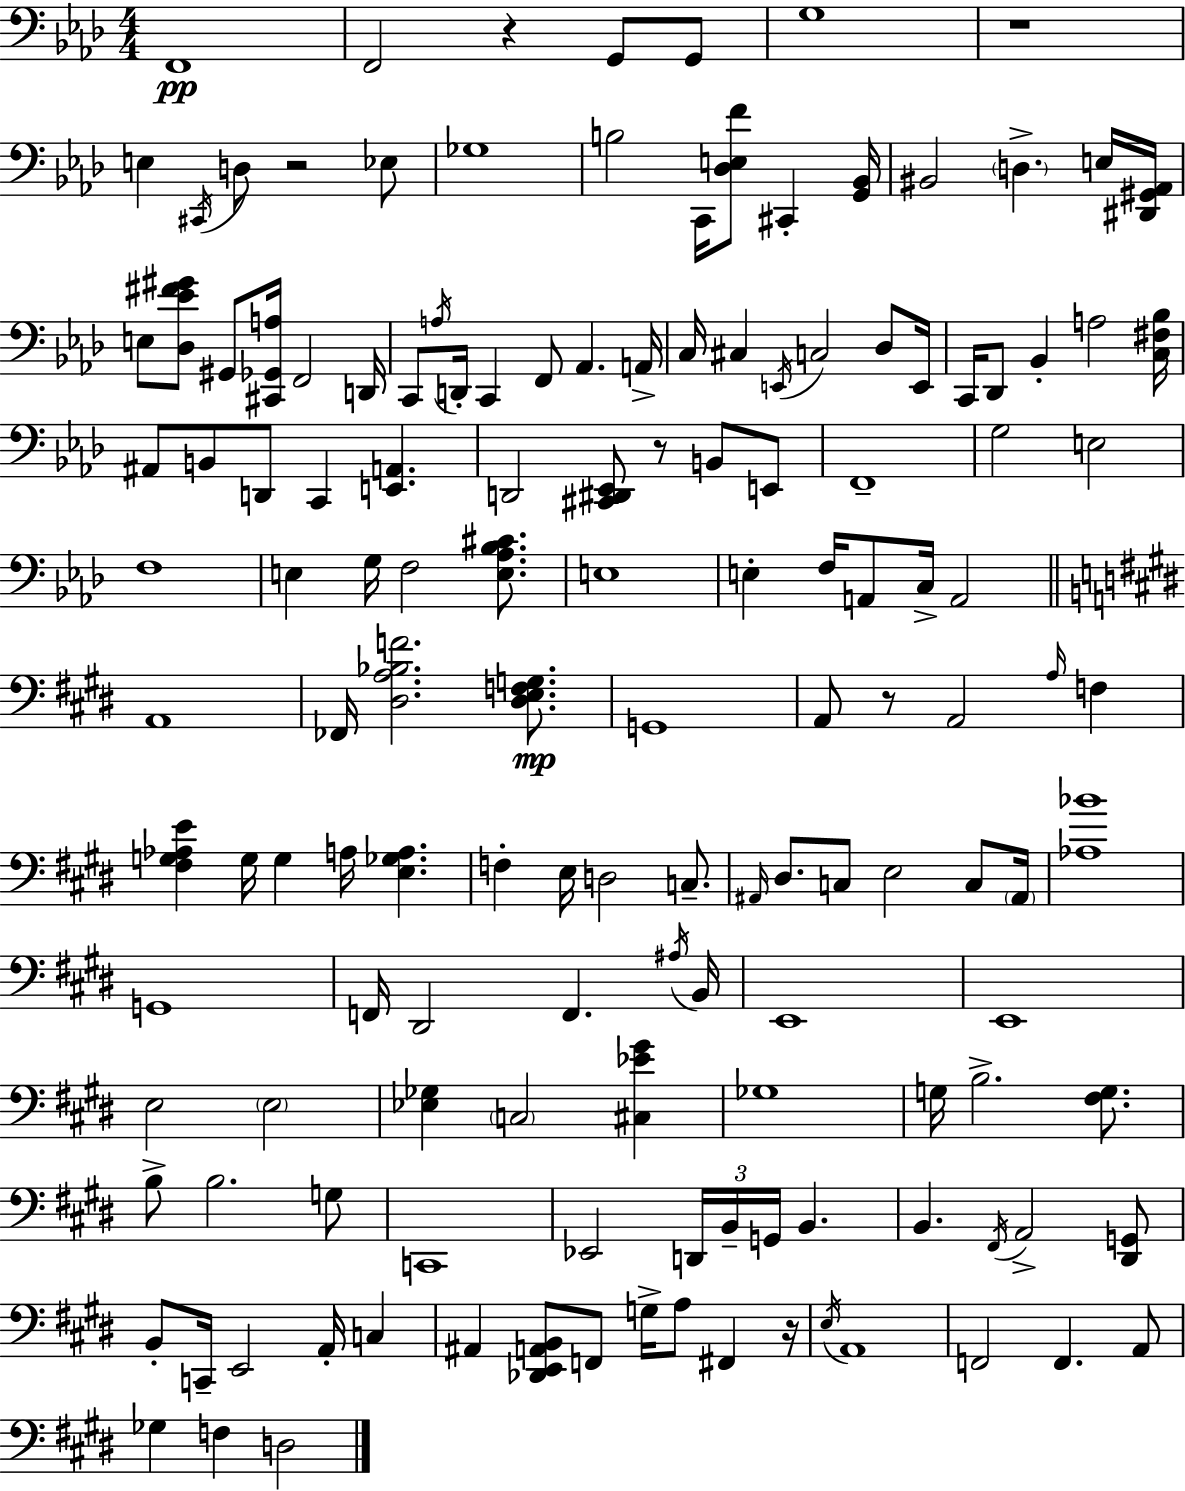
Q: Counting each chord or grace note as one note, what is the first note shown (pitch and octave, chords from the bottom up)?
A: F2